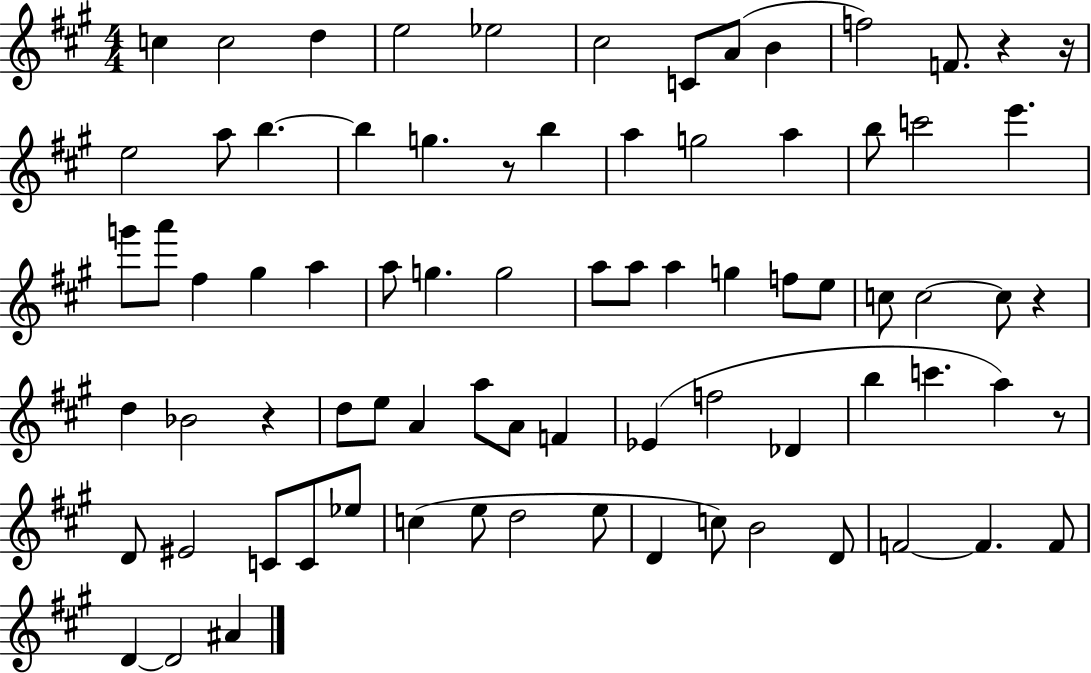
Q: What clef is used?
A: treble